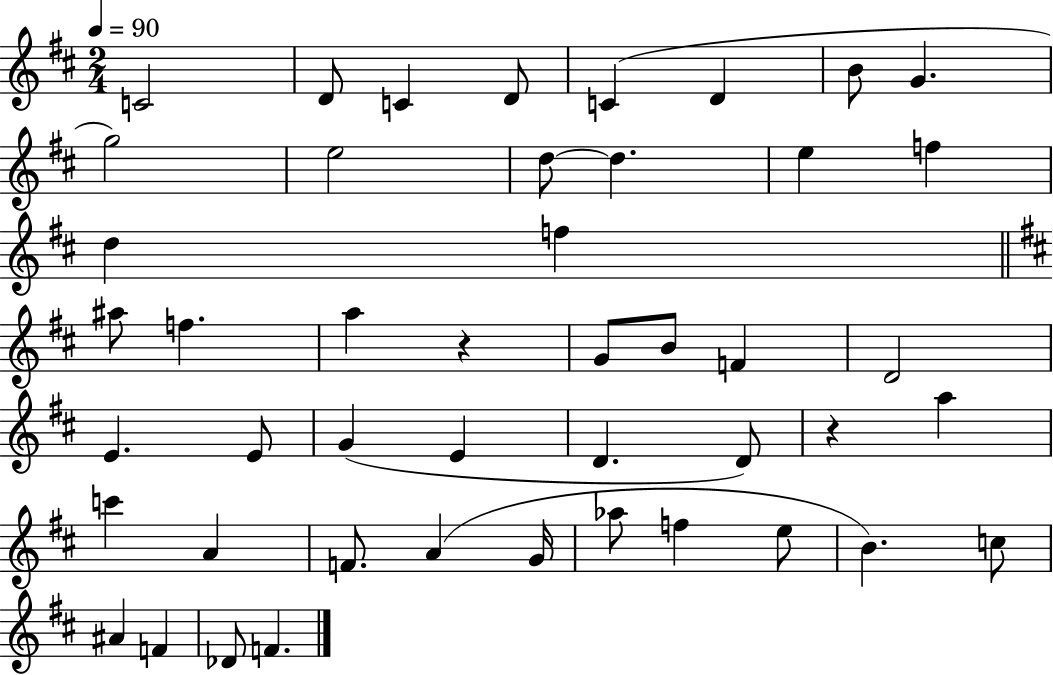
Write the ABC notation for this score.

X:1
T:
M:2/4
L:1/8
Q:1/4=90
K:D
=C4 | D =C2 D | (=C2 D2 | B G3 |
g4) | e4 | d- d3 | e2 =f2 |
d2 =f2 ||
K:D
^a =f3 | a2 z2 | G B =F2 | D4 |
E3 E | (G2 E2 | D3 D) | z2 a2 |
=c'2 A2 | =F3/2 (A2 G/2 | _a =f2 e | B3) =c |
^A2 =F2 | _D =F3 |]